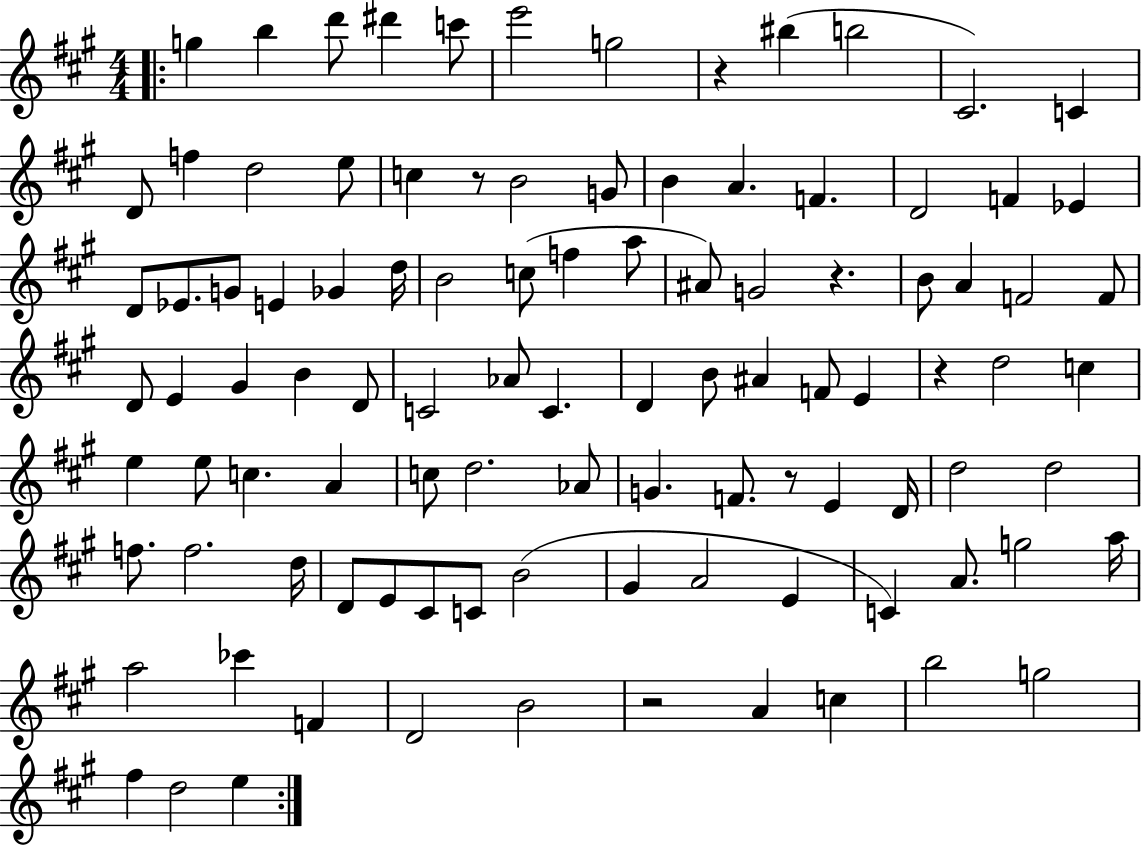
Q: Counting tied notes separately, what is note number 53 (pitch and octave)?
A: E4